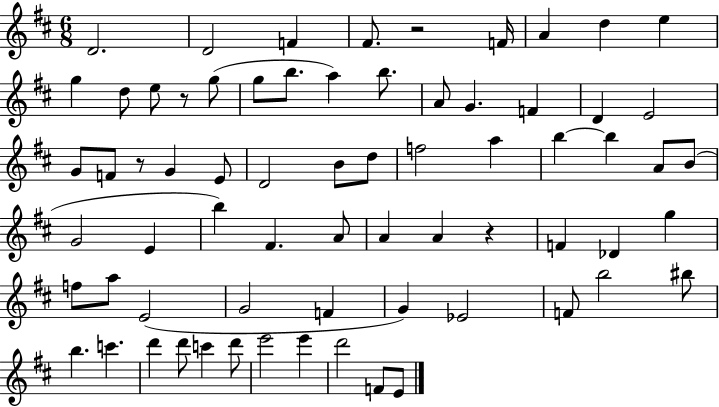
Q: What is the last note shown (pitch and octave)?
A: E4